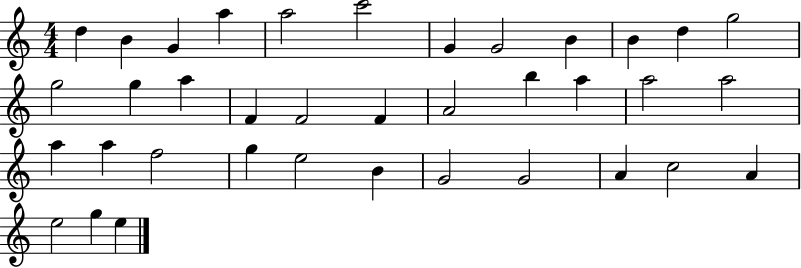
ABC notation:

X:1
T:
M:4/4
L:1/8
K:C
d2 B2 G2 a2 | a4 c'4 | G2 G4 B2 | B2 d2 g4 |
g4 g2 a2 | F2 F4 F2 | A4 b2 a2 | a4 a4 |
a2 a2 f4 | g2 e4 B2 | G4 G4 | A2 c4 A2 |
e4 g2 e2 |]